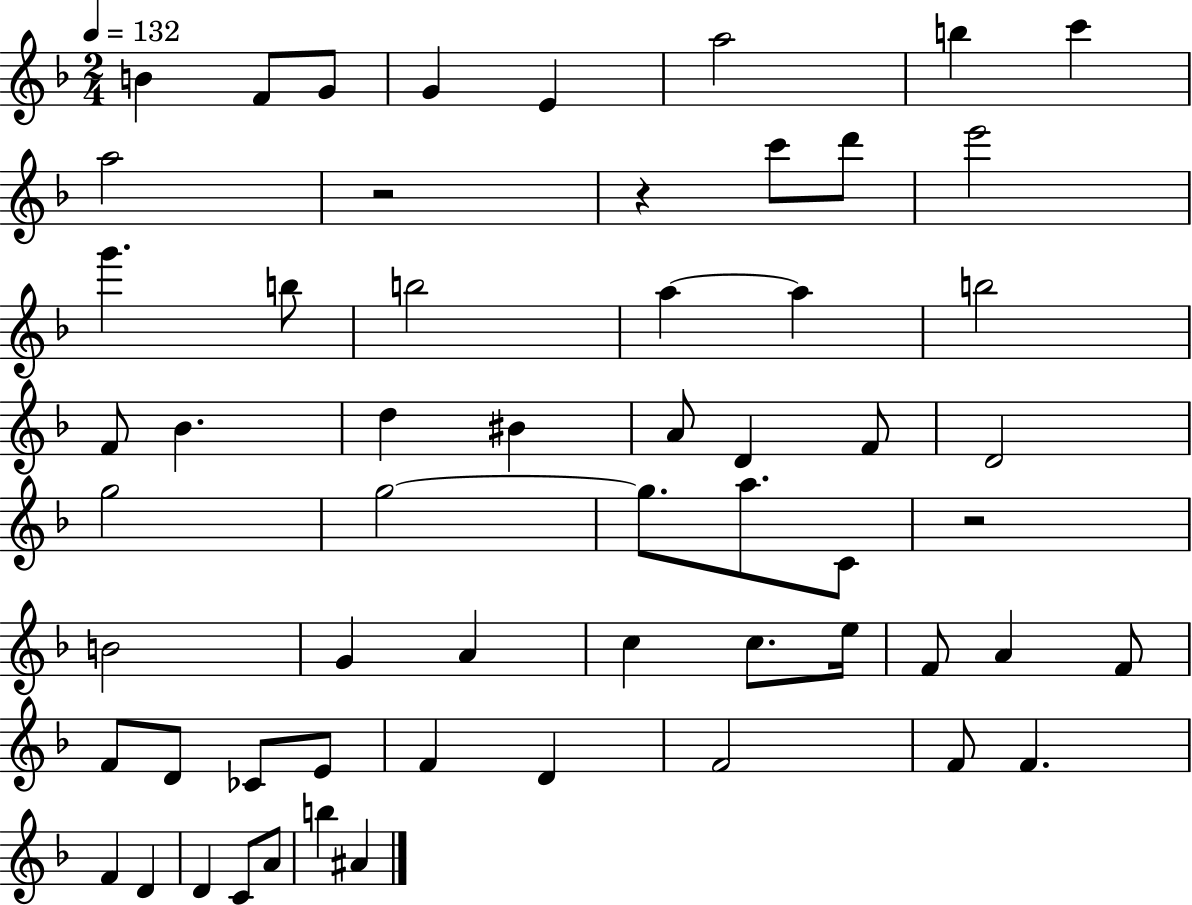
{
  \clef treble
  \numericTimeSignature
  \time 2/4
  \key f \major
  \tempo 4 = 132
  b'4 f'8 g'8 | g'4 e'4 | a''2 | b''4 c'''4 | \break a''2 | r2 | r4 c'''8 d'''8 | e'''2 | \break g'''4. b''8 | b''2 | a''4~ a''4 | b''2 | \break f'8 bes'4. | d''4 bis'4 | a'8 d'4 f'8 | d'2 | \break g''2 | g''2~ | g''8. a''8. c'8 | r2 | \break b'2 | g'4 a'4 | c''4 c''8. e''16 | f'8 a'4 f'8 | \break f'8 d'8 ces'8 e'8 | f'4 d'4 | f'2 | f'8 f'4. | \break f'4 d'4 | d'4 c'8 a'8 | b''4 ais'4 | \bar "|."
}